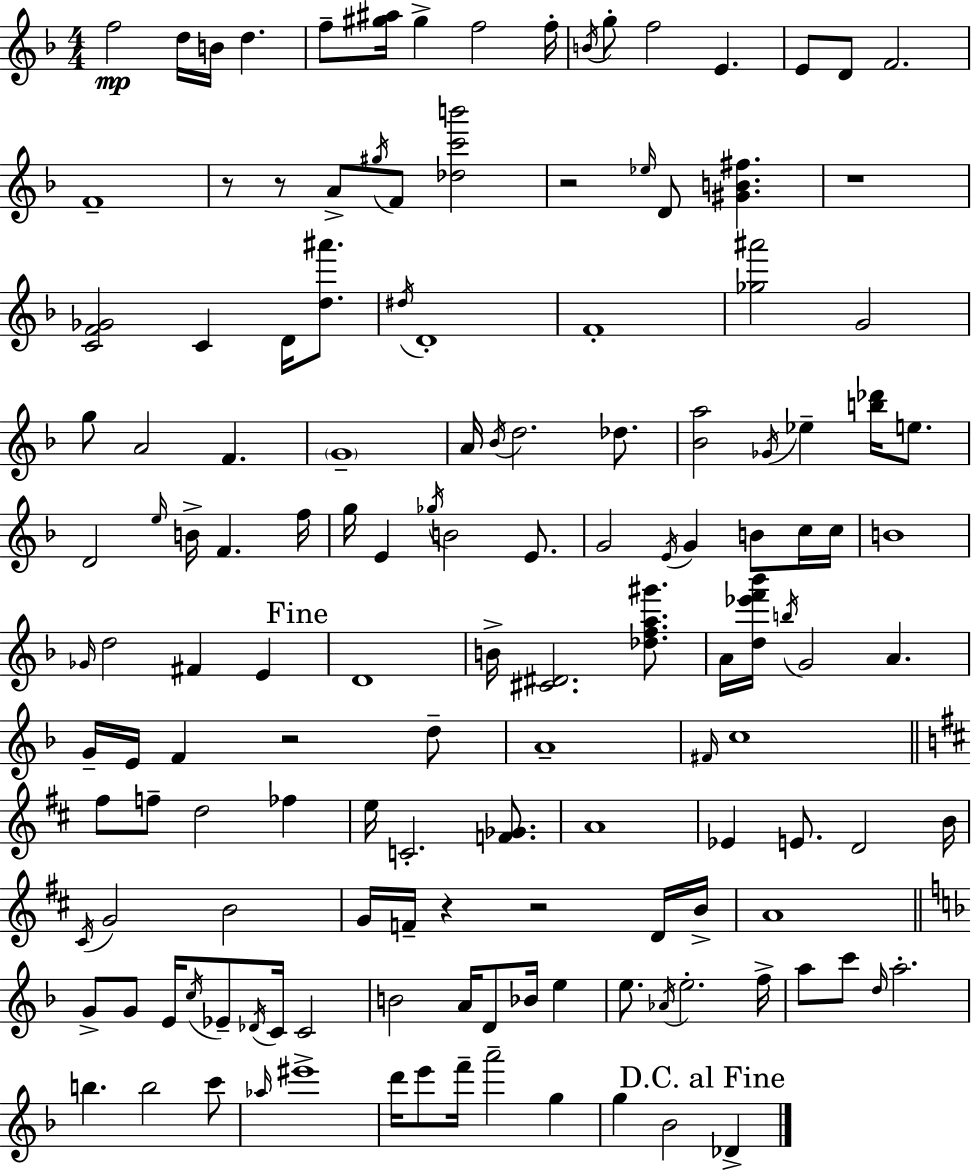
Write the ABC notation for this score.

X:1
T:
M:4/4
L:1/8
K:F
!mp!f4 d/2 =B/2 d3 | !tenuto!f [^g^a]/2 !accent!^g2 f4 .f/2 | {/=B/2} .g f4 E3 | E D F6 |
!tenuto!F8 | z z !accent!A {/^g/2} F [_dc'=b']4 | z4 {_e/2} D [^G=B^f]3 | z8 |
[CF_G]4 C2 D/2 [d^a']3/2 | {/^d/2} .=D8 | .F8 | [_g^a']4 =G4 |
g A4 F3 | !tenuto!G8 | A/2 {/B/2} d6 _d3/2 | [Ba]4 {/_G/2} !tenuto!_e2 [=b_d']/2 =e3/2 |
D4 {e/2} !accent!=B/2 F3 f/2 | g/2 E2 {/_g/2} =B4 E3/2 | G4 {/E/2} G2 =B c/2 c/2 | =B8 |
{_G/2} d4 ^F2 E2 "^Fine"| D8 | !accent!=B/2 [^C^D]6 [_dfa^g']3/2 | A/2 [d_e'f'b']/2 {/=b/2} G4 A3 |
!tenuto!G/2 E/2 F2 z4 !tenuto!d | !tenuto!A8 | {^F/2} c8 ||
K:D
f !tenuto!=f d4 _f2 | e/2 .=C6 [=F_G]3/2 | A8 | _E2 =E3/2 D4 B/2 |
{/C/2} G4 B4 | G/2 !tenuto!=F/2 z2 z4 D/2 !accent!B/2 | A8 ||
K:F
!accent!G G E/2 {/c/2} !tenuto!_E {/_D/2} C/2 C4 | =B4 A/2 D _B/2 e2 | e3/2 {/_A/2} .e6 !accent!f/2 | a c' {d/2} .a6 |
=b3 =b4 c' | {_a/2} !accent!^e'8 | d'/2 e' !tenuto!f'/2 !tenuto!a'4 g2 | g2 B4 !accent!_D2 "^D.C. al Fine"|]